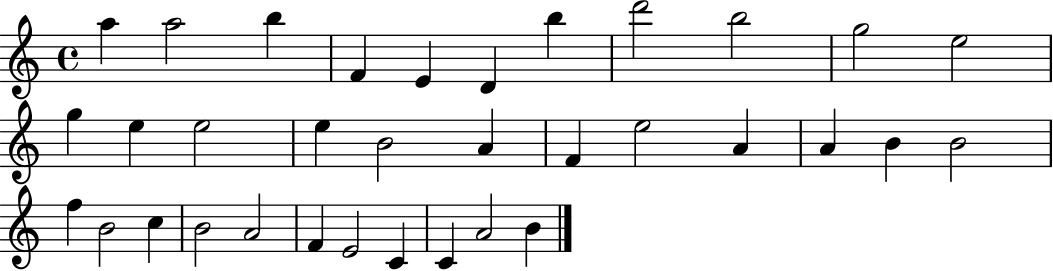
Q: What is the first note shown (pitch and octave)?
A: A5